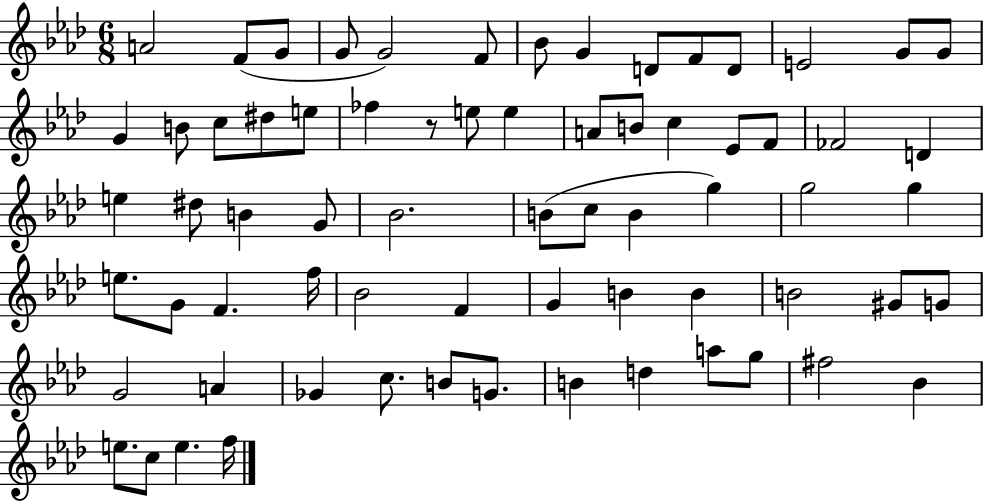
{
  \clef treble
  \numericTimeSignature
  \time 6/8
  \key aes \major
  a'2 f'8( g'8 | g'8 g'2) f'8 | bes'8 g'4 d'8 f'8 d'8 | e'2 g'8 g'8 | \break g'4 b'8 c''8 dis''8 e''8 | fes''4 r8 e''8 e''4 | a'8 b'8 c''4 ees'8 f'8 | fes'2 d'4 | \break e''4 dis''8 b'4 g'8 | bes'2. | b'8( c''8 b'4 g''4) | g''2 g''4 | \break e''8. g'8 f'4. f''16 | bes'2 f'4 | g'4 b'4 b'4 | b'2 gis'8 g'8 | \break g'2 a'4 | ges'4 c''8. b'8 g'8. | b'4 d''4 a''8 g''8 | fis''2 bes'4 | \break e''8. c''8 e''4. f''16 | \bar "|."
}